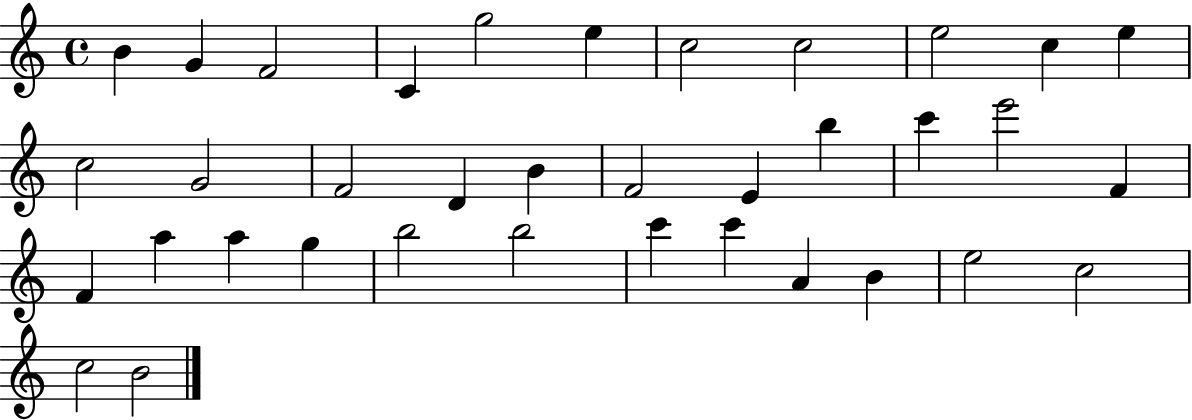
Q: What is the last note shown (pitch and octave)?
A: B4